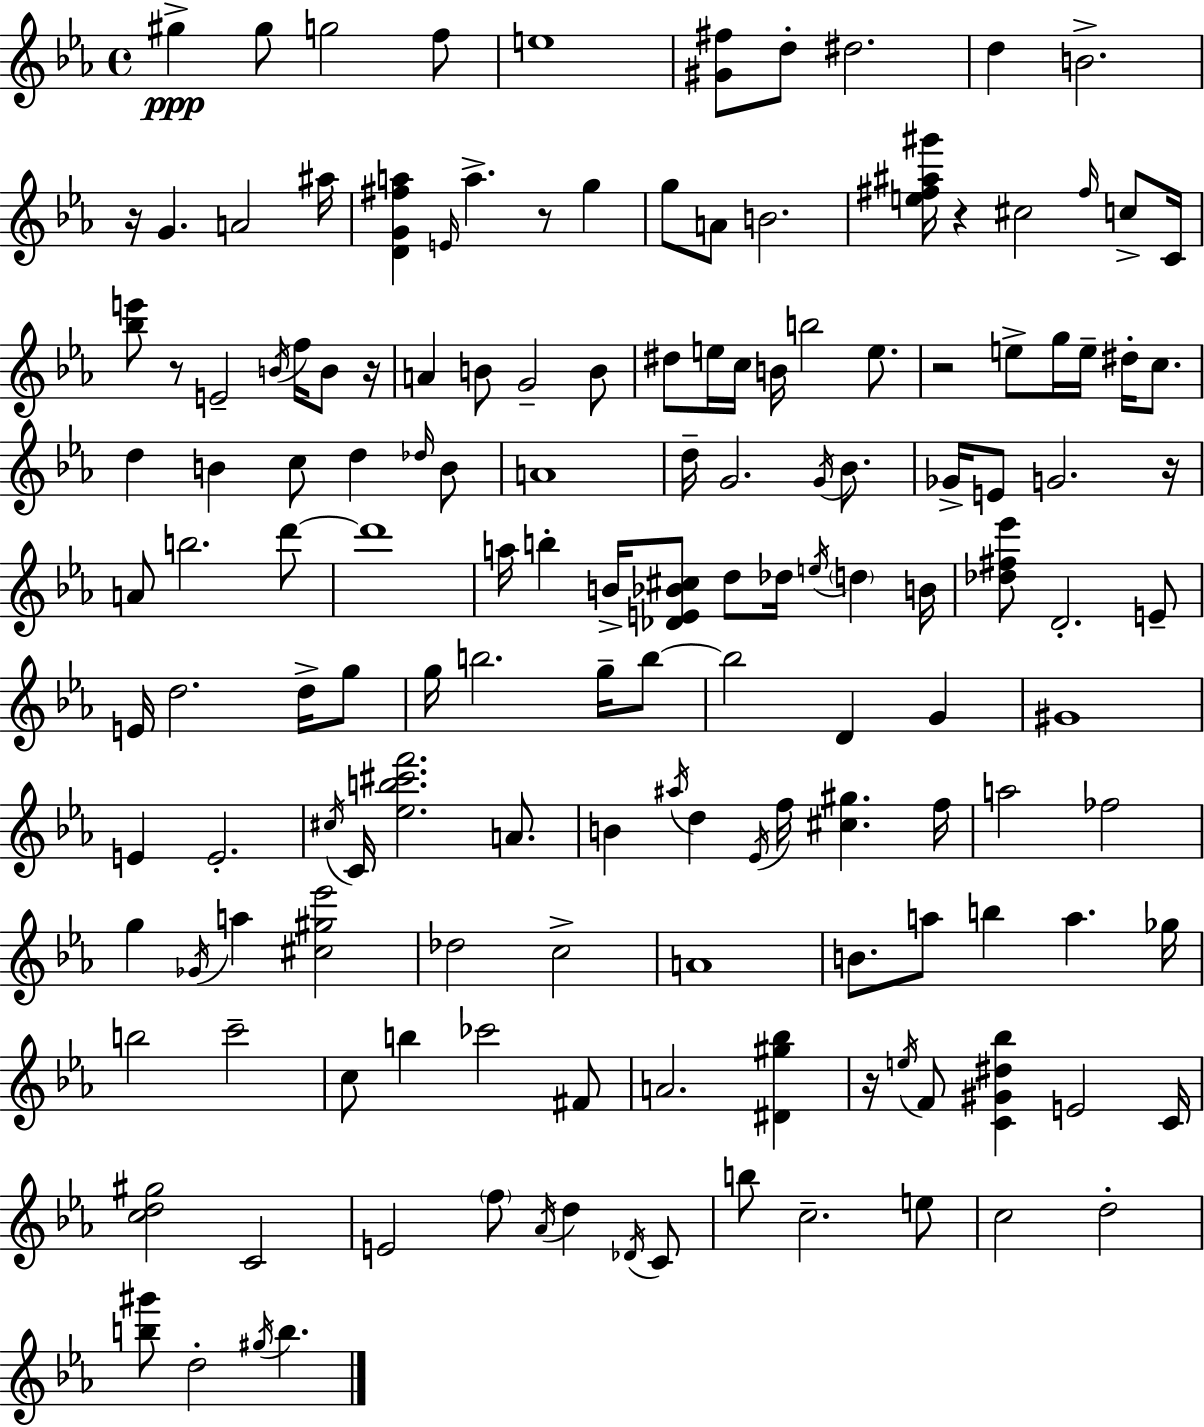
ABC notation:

X:1
T:
M:C
L:1/8
K:Eb
!ppp!!accent!^g2 ^g =g4 f | =e8 | [^G^f] .d ^d6 | d2 !accent!=B6 |
z/2 G3 =A4 ^a/2 | [DG^f=a]2 {=E/2} !accent!=a3 z g2 | g =A =B6 | [=e^f^a^g']/2 z2 ^c4 {^f/2} !accent!=c =C/2 |
[b=e'] z !tenuto!=E4 {/=B/2} f/2 =B z/2 | =A2 =B !tenuto!G4 =B | ^d =e/2 c/2 =B/2 =b4 =e3/2 | z4 !accent!=e g/2 !tenuto!=e/2 .^d/2 c3/2 |
d2 =B2 c d2 {_d/2} =B | =A8 | !tenuto!d/2 G6 {/G/2} B3/2 | !accent!_G/2 =E =G6 z/2 |
=A =b6 d'- | d'8 | =a/2 .=b2 !accent!=B/2 [_D=E_B^c] =d _d/2 {/=e/2} =d2 =B/2 | [_d^fe'] .=D6 !tenuto!=E |
=E/2 d6 !accent!d/2 g | g/2 =b6 !tenuto!g/2 =b- | =b4 D2 G2 | ^G8 |
=E2 .=E6 | {/^c/2} =C/2 [e=b^c'f']6 =A3/2 | =B2 {/^a/2} d2 {/E/2} f/2 [^c^g]3 f/2 | =a4 _f4 |
g2 {/_G/2} =a2 [^c^ge']4 | _d4 !accent!c4 | =A8 | =B3/2 =a =b2 =a3 _g/2 |
=b4 !tenuto!c'4 | c =b2 _c'4 ^F | =A6 [^D^gb]2 | z/2 {/=e/2} F [C^G^db]2 =E4 C/2 |
[cd^g]4 C4 | =E4 f {/A/2} d2 {/_D/2} C | =b !tenuto!c6 =e | c4 .d4 |
[=b^g'] .d4 {/^g/2} =b3 |]